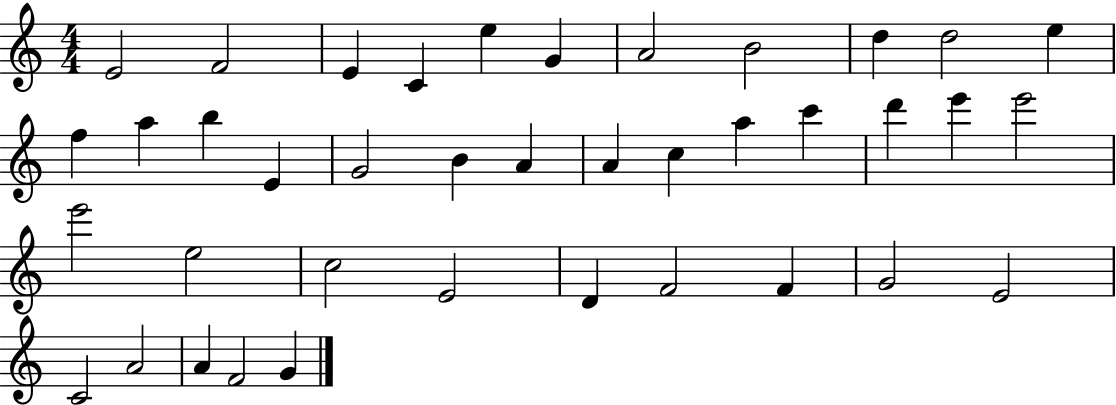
E4/h F4/h E4/q C4/q E5/q G4/q A4/h B4/h D5/q D5/h E5/q F5/q A5/q B5/q E4/q G4/h B4/q A4/q A4/q C5/q A5/q C6/q D6/q E6/q E6/h E6/h E5/h C5/h E4/h D4/q F4/h F4/q G4/h E4/h C4/h A4/h A4/q F4/h G4/q